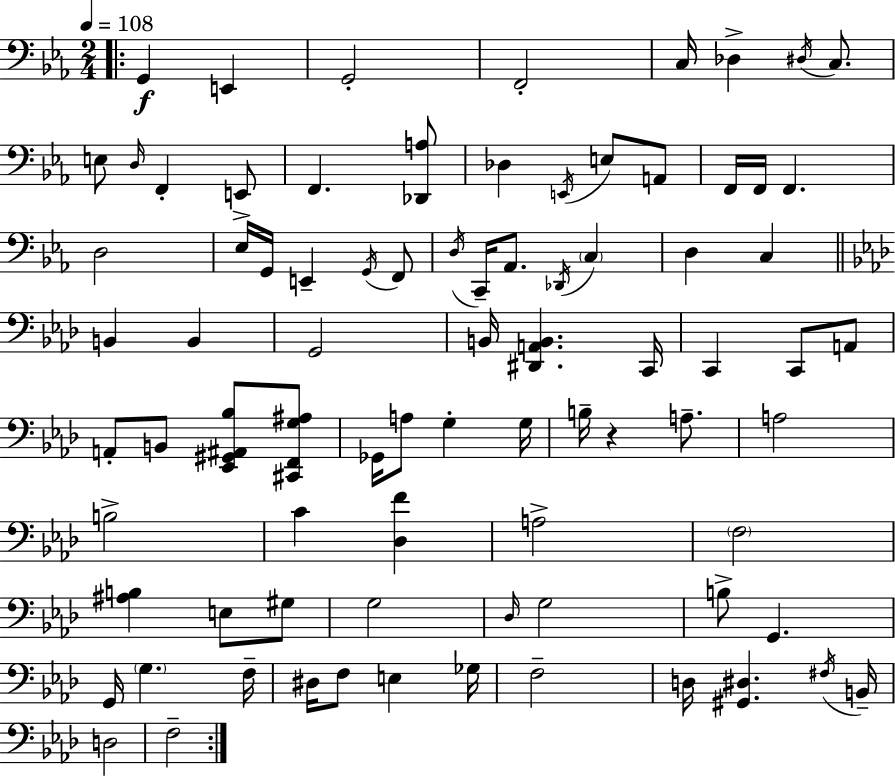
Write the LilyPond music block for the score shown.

{
  \clef bass
  \numericTimeSignature
  \time 2/4
  \key ees \major
  \tempo 4 = 108
  \repeat volta 2 { \bar ".|:" g,4\f e,4 | g,2-. | f,2-. | c16 des4-> \acciaccatura { dis16 } c8. | \break e8 \grace { d16 } f,4-. e,8-> | f,4. <des, a>8 | des4 \acciaccatura { e,16 } e8 a,8 | f,16 f,16 f,4. | \break d2 | ees16 g,16 e,4-- \acciaccatura { g,16 } f,8 | \acciaccatura { d16 } c,16-- aes,8. \acciaccatura { des,16 } \parenthesize c4 | d4 c4 | \break \bar "||" \break \key f \minor b,4 b,4 | g,2 | b,16 <dis, a, b,>4. c,16 | c,4 c,8 a,8 | \break a,8-. b,8 <ees, gis, ais, bes>8 <cis, f, g ais>8 | ges,16 a8 g4-. g16 | b16-- r4 a8.-- | a2 | \break b2-> | c'4 <des f'>4 | a2-> | \parenthesize f2 | \break <ais b>4 e8 gis8 | g2 | \grace { des16 } g2 | b8-> g,4. | \break g,16 \parenthesize g4. f16-- | dis16 f8 e4 ges16 | f2-- | d16 <gis, dis>4. \acciaccatura { fis16 } b,16-- | \break d2 | f2-- | }
}